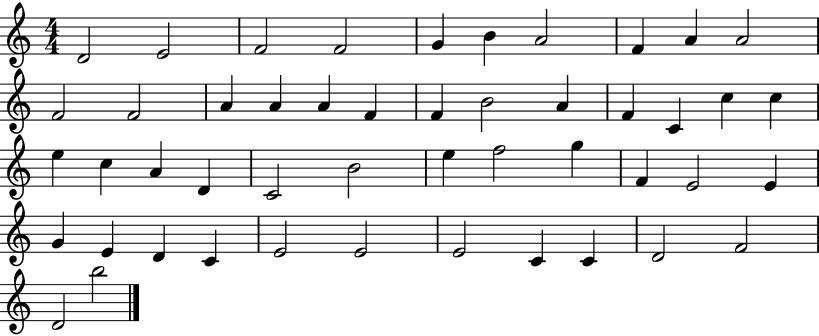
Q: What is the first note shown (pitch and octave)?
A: D4